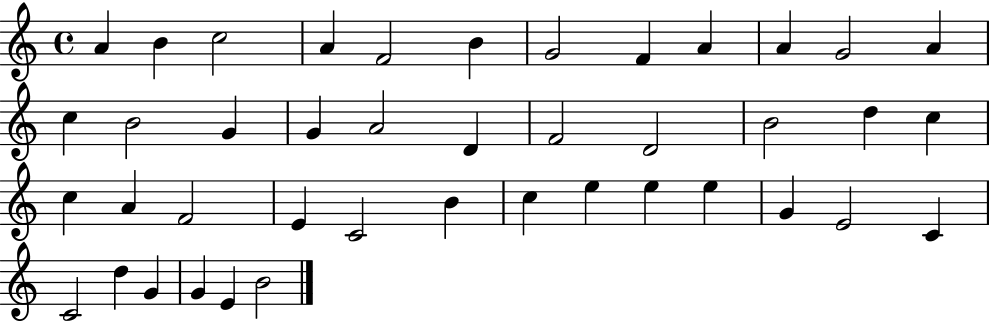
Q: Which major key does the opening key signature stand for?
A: C major